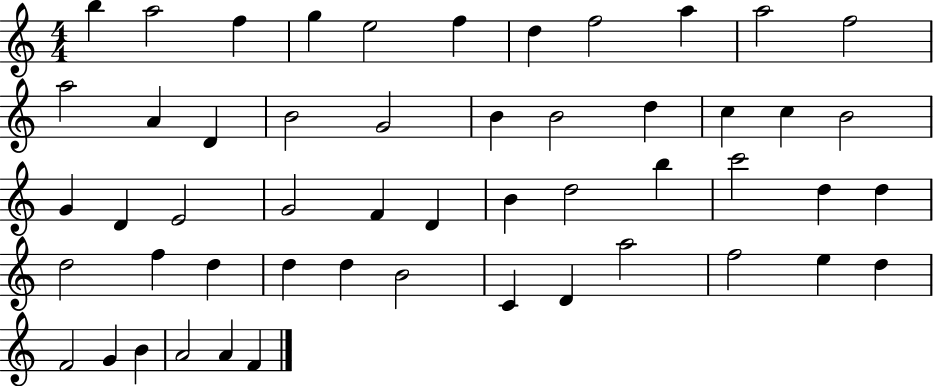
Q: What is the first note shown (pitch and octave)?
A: B5